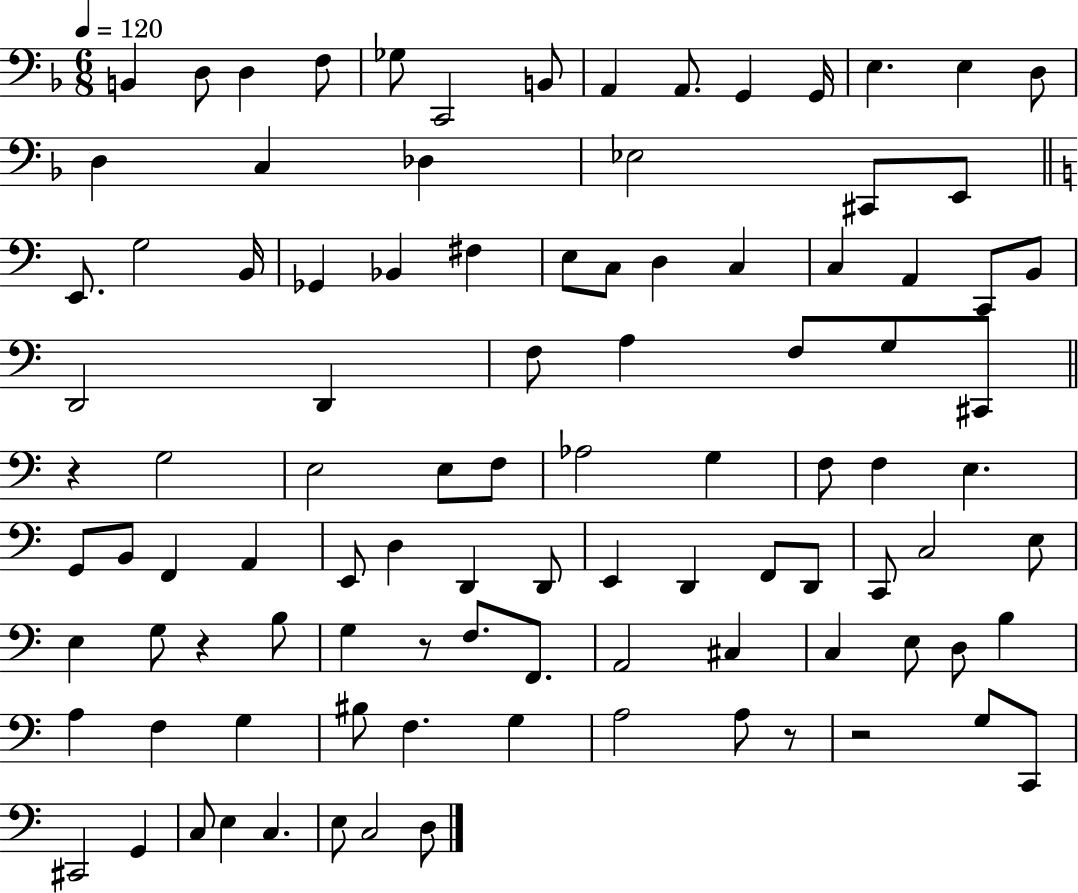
X:1
T:
M:6/8
L:1/8
Q:1/4=120
K:F clef=bass
=B,,2 D, D,2 F, | _G, C,,4 =B,, | A,,2 A,,3/2 G,,2 G,,/2 | E,3 E,2 D, |
D,2 C,2 _D,2 | _E,4 ^C,, =E,, ||
K:Am clef=bass
E,,3/2 G,4 B,,/2 | _G,,2 _B,,2 ^F,2 | E, C, D,2 C,2 | C,2 A,,2 C,, B,, |
D,,4 D,,2 | F, A,2 F, G, ^C,, ||
K:C clef=bass
z2 G,4 | E,4 E, F, | _A,4 G,2 | F, F,2 E,3 |
G,, B,, F,,2 A,,2 | E,, D,2 D,,2 D,, | E,,2 D,,2 F,, D,, | C,, C,4 E, |
E,2 G, z2 B, | G,2 z F,3/2 F,,3/2 | A,,4 ^C,2 | C,2 E, D, B,2 |
A,2 F,2 G,2 | ^B, F,3 G,2 | A,4 A, z | z4 G, C,, |
^C,,4 G,,2 | C, E,2 C,3 | E, C,4 D, |]